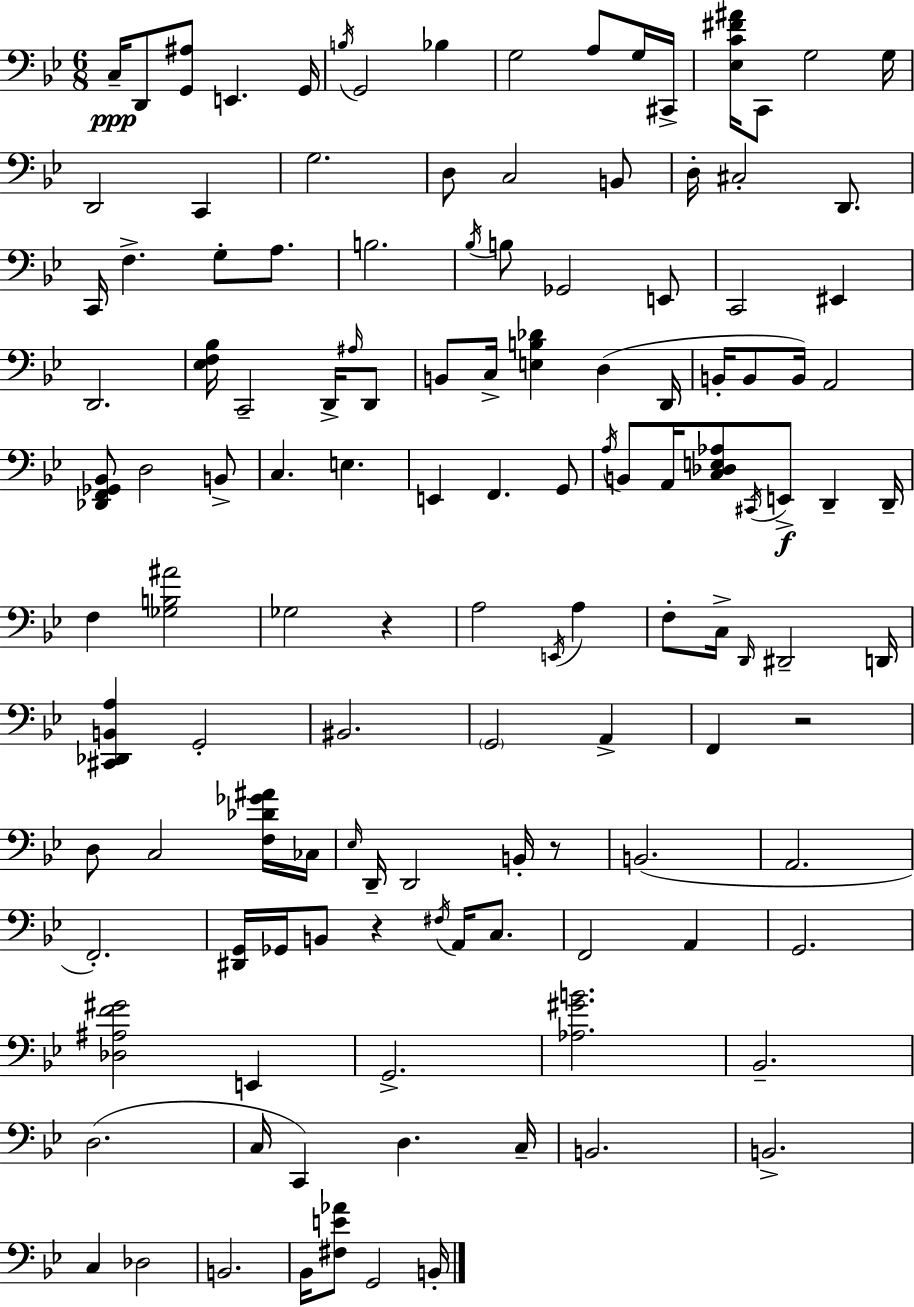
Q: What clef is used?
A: bass